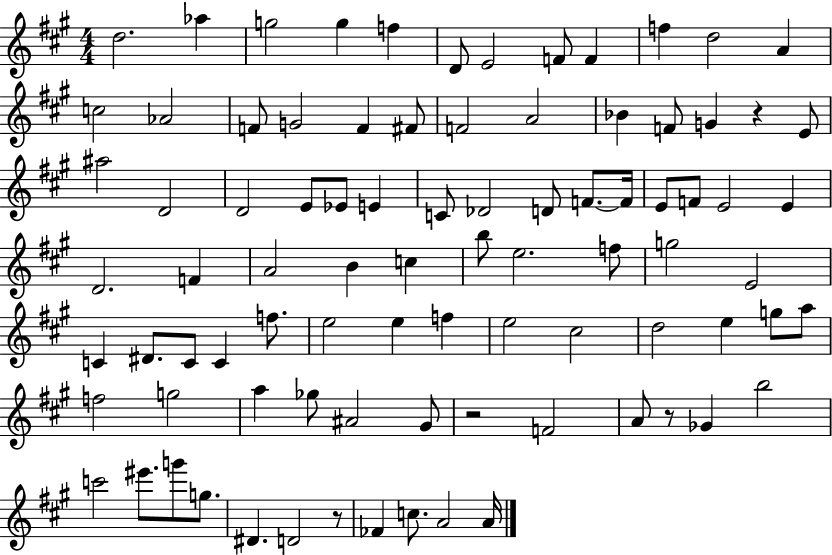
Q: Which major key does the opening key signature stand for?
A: A major